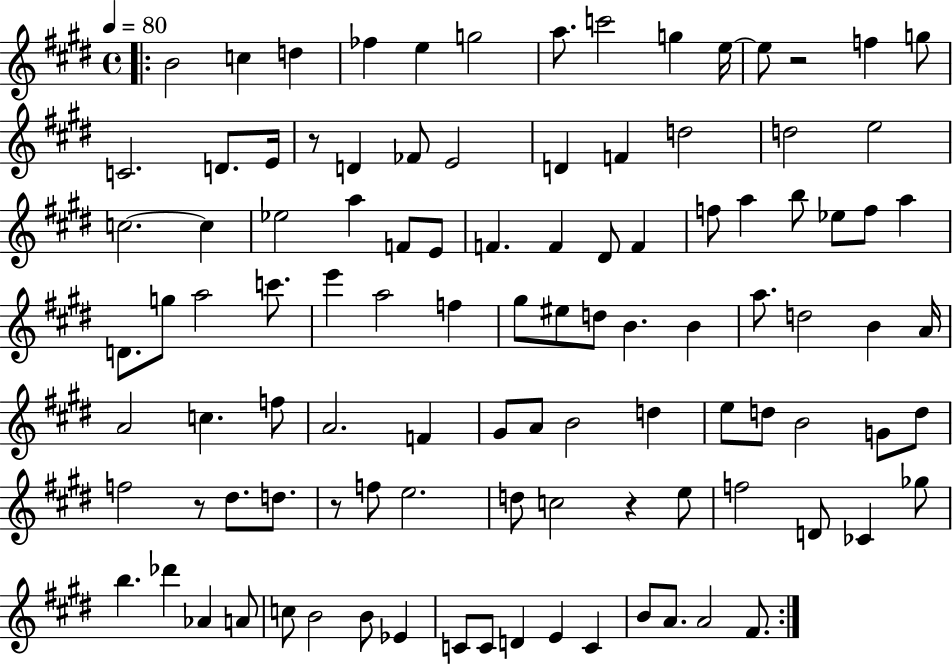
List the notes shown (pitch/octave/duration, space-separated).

B4/h C5/q D5/q Fb5/q E5/q G5/h A5/e. C6/h G5/q E5/s E5/e R/h F5/q G5/e C4/h. D4/e. E4/s R/e D4/q Fb4/e E4/h D4/q F4/q D5/h D5/h E5/h C5/h. C5/q Eb5/h A5/q F4/e E4/e F4/q. F4/q D#4/e F4/q F5/e A5/q B5/e Eb5/e F5/e A5/q D4/e. G5/e A5/h C6/e. E6/q A5/h F5/q G#5/e E#5/e D5/e B4/q. B4/q A5/e. D5/h B4/q A4/s A4/h C5/q. F5/e A4/h. F4/q G#4/e A4/e B4/h D5/q E5/e D5/e B4/h G4/e D5/e F5/h R/e D#5/e. D5/e. R/e F5/e E5/h. D5/e C5/h R/q E5/e F5/h D4/e Cb4/q Gb5/e B5/q. Db6/q Ab4/q A4/e C5/e B4/h B4/e Eb4/q C4/e C4/e D4/q E4/q C4/q B4/e A4/e. A4/h F#4/e.